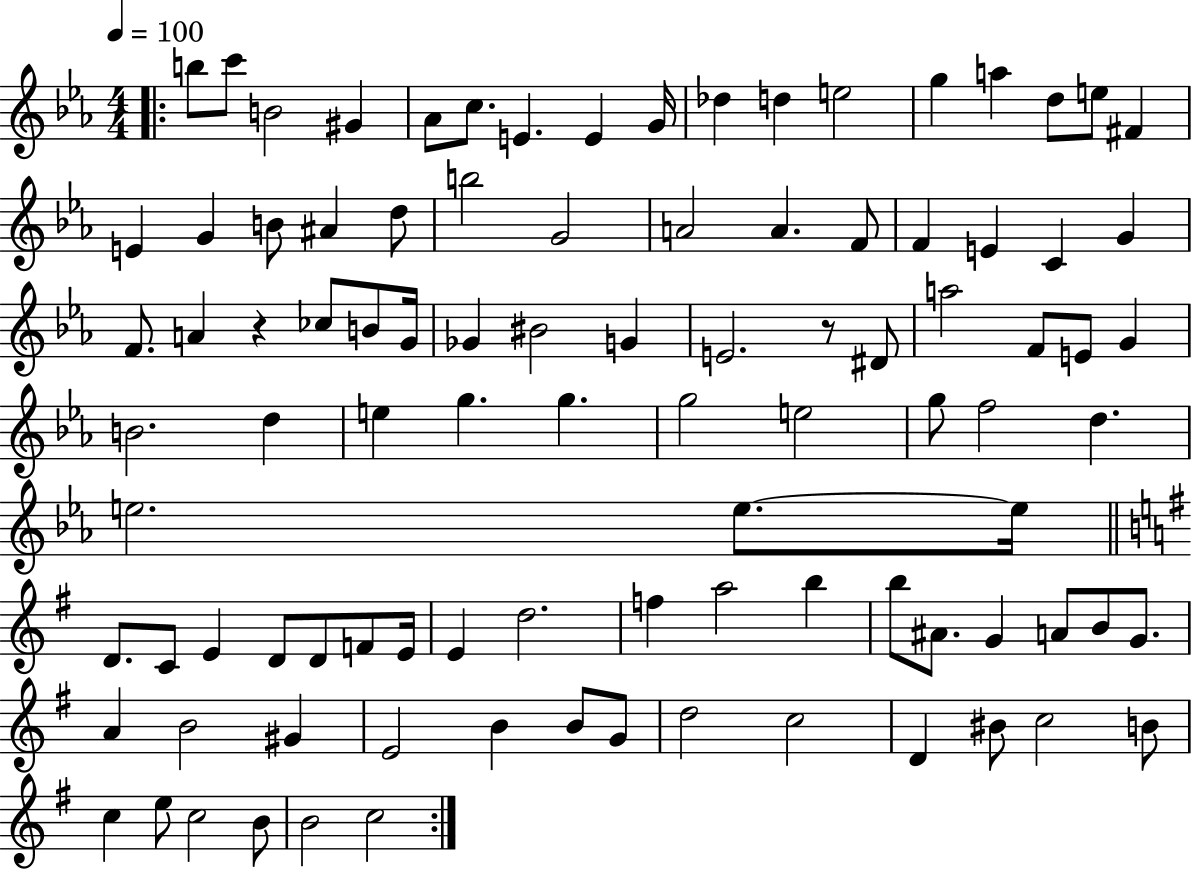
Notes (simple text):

B5/e C6/e B4/h G#4/q Ab4/e C5/e. E4/q. E4/q G4/s Db5/q D5/q E5/h G5/q A5/q D5/e E5/e F#4/q E4/q G4/q B4/e A#4/q D5/e B5/h G4/h A4/h A4/q. F4/e F4/q E4/q C4/q G4/q F4/e. A4/q R/q Cb5/e B4/e G4/s Gb4/q B#4/h G4/q E4/h. R/e D#4/e A5/h F4/e E4/e G4/q B4/h. D5/q E5/q G5/q. G5/q. G5/h E5/h G5/e F5/h D5/q. E5/h. E5/e. E5/s D4/e. C4/e E4/q D4/e D4/e F4/e E4/s E4/q D5/h. F5/q A5/h B5/q B5/e A#4/e. G4/q A4/e B4/e G4/e. A4/q B4/h G#4/q E4/h B4/q B4/e G4/e D5/h C5/h D4/q B#4/e C5/h B4/e C5/q E5/e C5/h B4/e B4/h C5/h